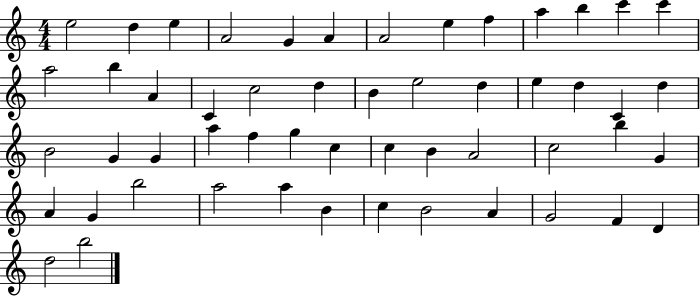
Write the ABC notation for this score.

X:1
T:
M:4/4
L:1/8
K:C
e4 d2 e2 | A4 G2 A2 | A4 e2 f2 | a2 b2 c'2 c'2 |
a4 b2 A2 | C2 c4 d2 | B2 e4 d2 | e2 d2 C2 d2 |
B4 G2 G2 | a2 f2 g2 c2 | c2 B2 A4 | c4 b2 G2 |
A2 G2 b4 | a4 a2 B2 | c2 B4 A2 | G4 F2 D2 |
d4 b4 |]